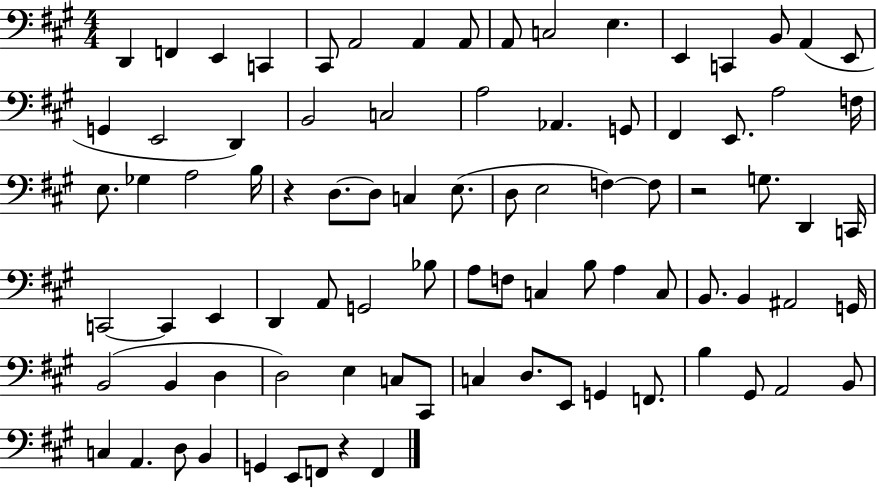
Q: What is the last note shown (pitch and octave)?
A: F2